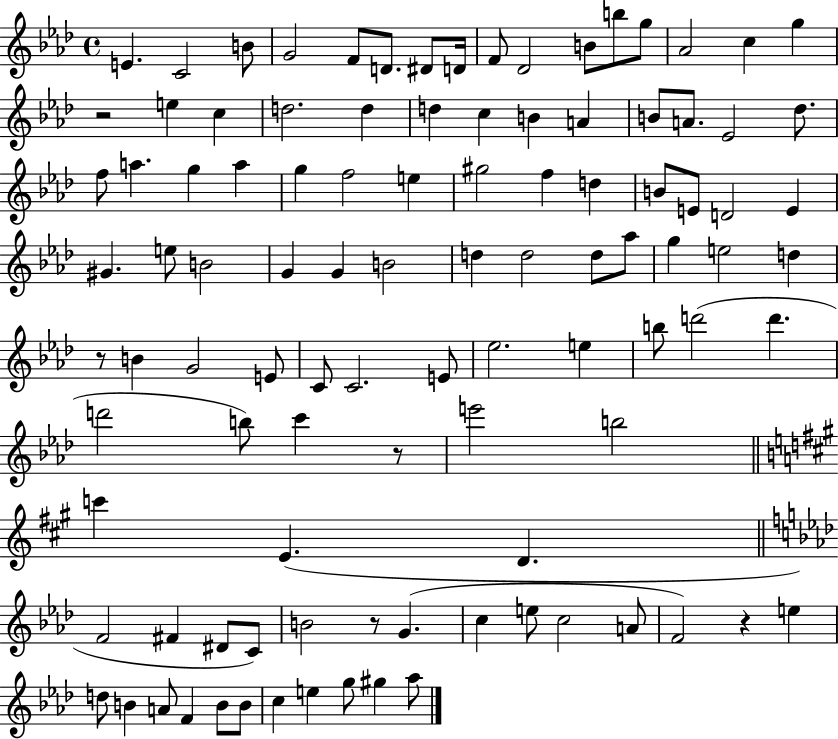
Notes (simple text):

E4/q. C4/h B4/e G4/h F4/e D4/e. D#4/e D4/s F4/e Db4/h B4/e B5/e G5/e Ab4/h C5/q G5/q R/h E5/q C5/q D5/h. D5/q D5/q C5/q B4/q A4/q B4/e A4/e. Eb4/h Db5/e. F5/e A5/q. G5/q A5/q G5/q F5/h E5/q G#5/h F5/q D5/q B4/e E4/e D4/h E4/q G#4/q. E5/e B4/h G4/q G4/q B4/h D5/q D5/h D5/e Ab5/e G5/q E5/h D5/q R/e B4/q G4/h E4/e C4/e C4/h. E4/e Eb5/h. E5/q B5/e D6/h D6/q. D6/h B5/e C6/q R/e E6/h B5/h C6/q E4/q. D4/q. F4/h F#4/q D#4/e C4/e B4/h R/e G4/q. C5/q E5/e C5/h A4/e F4/h R/q E5/q D5/e B4/q A4/e F4/q B4/e B4/e C5/q E5/q G5/e G#5/q Ab5/e